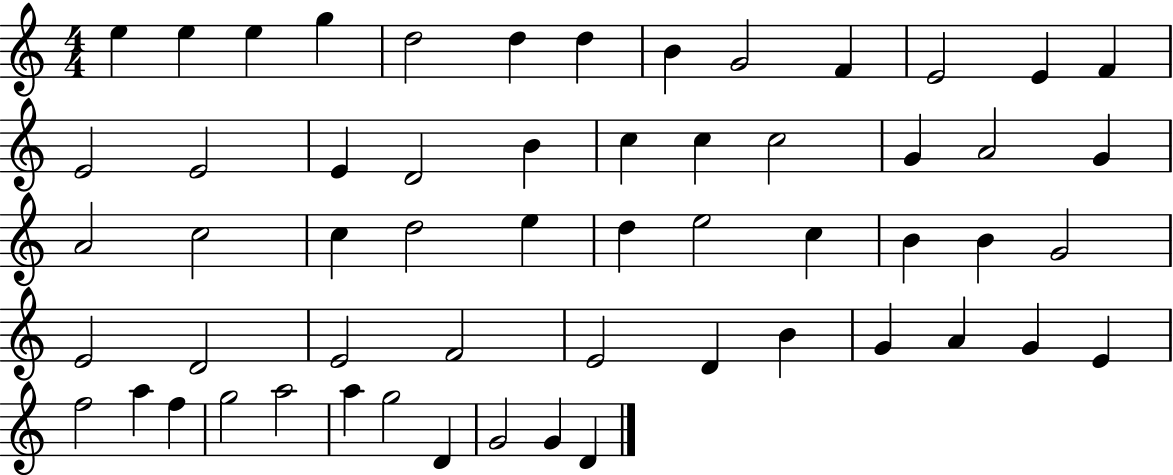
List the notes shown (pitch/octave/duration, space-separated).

E5/q E5/q E5/q G5/q D5/h D5/q D5/q B4/q G4/h F4/q E4/h E4/q F4/q E4/h E4/h E4/q D4/h B4/q C5/q C5/q C5/h G4/q A4/h G4/q A4/h C5/h C5/q D5/h E5/q D5/q E5/h C5/q B4/q B4/q G4/h E4/h D4/h E4/h F4/h E4/h D4/q B4/q G4/q A4/q G4/q E4/q F5/h A5/q F5/q G5/h A5/h A5/q G5/h D4/q G4/h G4/q D4/q